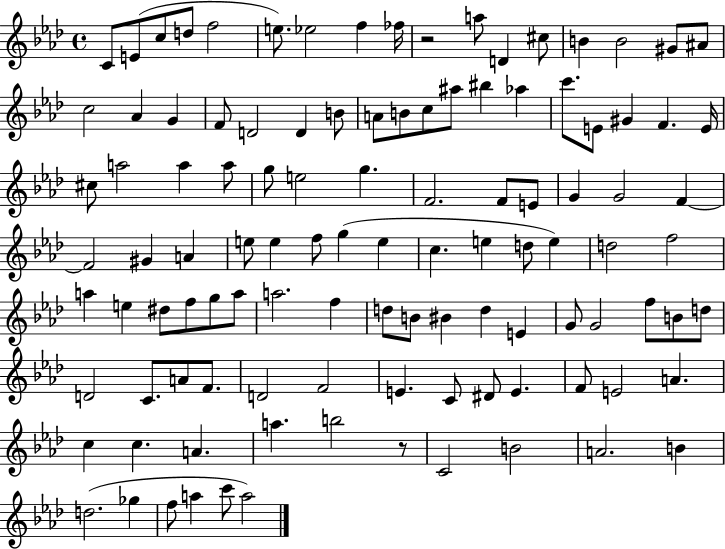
{
  \clef treble
  \time 4/4
  \defaultTimeSignature
  \key aes \major
  c'8 e'8( c''8 d''8 f''2 | e''8.) ees''2 f''4 fes''16 | r2 a''8 d'4 cis''8 | b'4 b'2 gis'8 ais'8 | \break c''2 aes'4 g'4 | f'8 d'2 d'4 b'8 | a'8 b'8 c''8 ais''8 bis''4 aes''4 | c'''8. e'8 gis'4 f'4. e'16 | \break cis''8 a''2 a''4 a''8 | g''8 e''2 g''4. | f'2. f'8 e'8 | g'4 g'2 f'4~ | \break f'2 gis'4 a'4 | e''8 e''4 f''8 g''4( e''4 | c''4. e''4 d''8 e''4) | d''2 f''2 | \break a''4 e''4 dis''8 f''8 g''8 a''8 | a''2. f''4 | d''8 b'8 bis'4 d''4 e'4 | g'8 g'2 f''8 b'8 d''8 | \break d'2 c'8. a'8 f'8. | d'2 f'2 | e'4. c'8 dis'8 e'4. | f'8 e'2 a'4. | \break c''4 c''4. a'4. | a''4. b''2 r8 | c'2 b'2 | a'2. b'4 | \break d''2.( ges''4 | f''8 a''4 c'''8 a''2) | \bar "|."
}